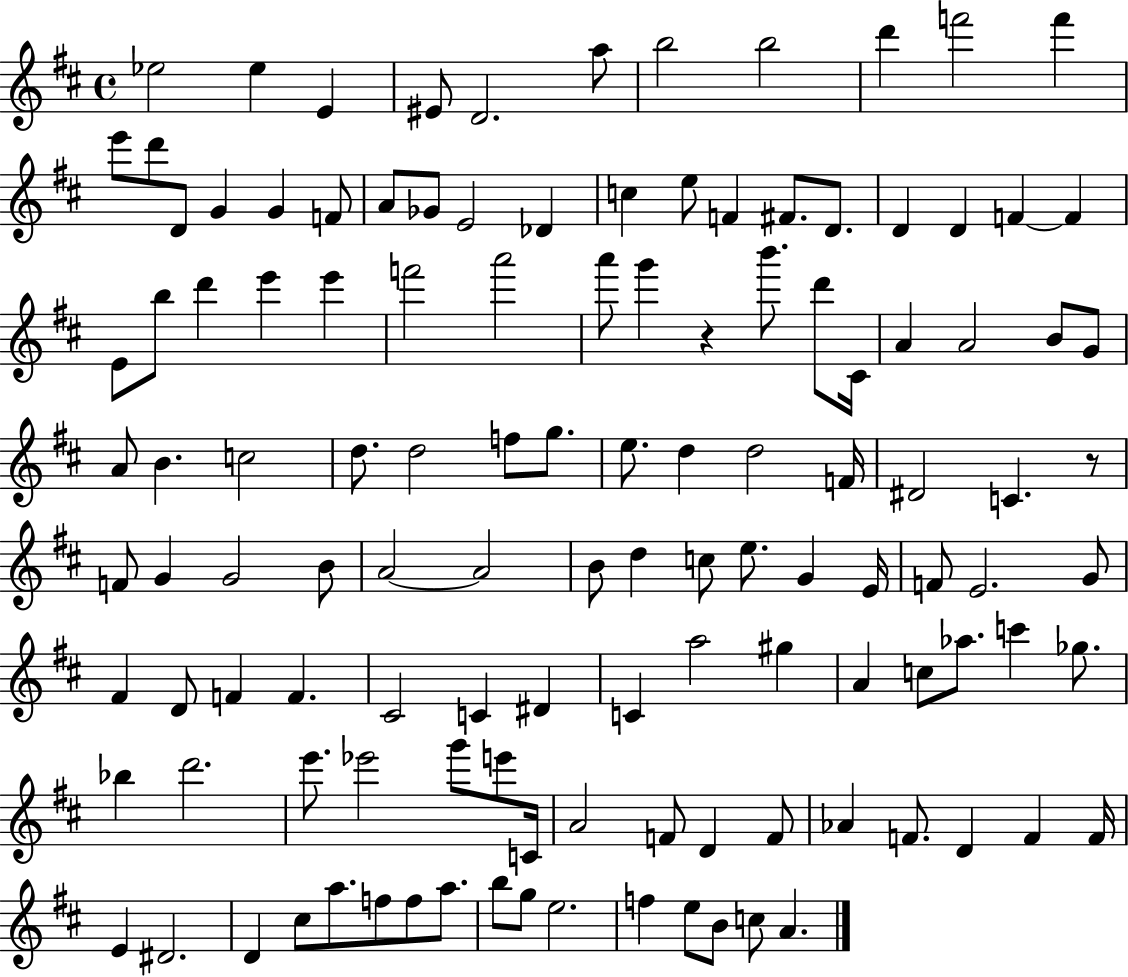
{
  \clef treble
  \time 4/4
  \defaultTimeSignature
  \key d \major
  ees''2 ees''4 e'4 | eis'8 d'2. a''8 | b''2 b''2 | d'''4 f'''2 f'''4 | \break e'''8 d'''8 d'8 g'4 g'4 f'8 | a'8 ges'8 e'2 des'4 | c''4 e''8 f'4 fis'8. d'8. | d'4 d'4 f'4~ f'4 | \break e'8 b''8 d'''4 e'''4 e'''4 | f'''2 a'''2 | a'''8 g'''4 r4 b'''8. d'''8 cis'16 | a'4 a'2 b'8 g'8 | \break a'8 b'4. c''2 | d''8. d''2 f''8 g''8. | e''8. d''4 d''2 f'16 | dis'2 c'4. r8 | \break f'8 g'4 g'2 b'8 | a'2~ a'2 | b'8 d''4 c''8 e''8. g'4 e'16 | f'8 e'2. g'8 | \break fis'4 d'8 f'4 f'4. | cis'2 c'4 dis'4 | c'4 a''2 gis''4 | a'4 c''8 aes''8. c'''4 ges''8. | \break bes''4 d'''2. | e'''8. ees'''2 g'''8 e'''8 c'16 | a'2 f'8 d'4 f'8 | aes'4 f'8. d'4 f'4 f'16 | \break e'4 dis'2. | d'4 cis''8 a''8. f''8 f''8 a''8. | b''8 g''8 e''2. | f''4 e''8 b'8 c''8 a'4. | \break \bar "|."
}